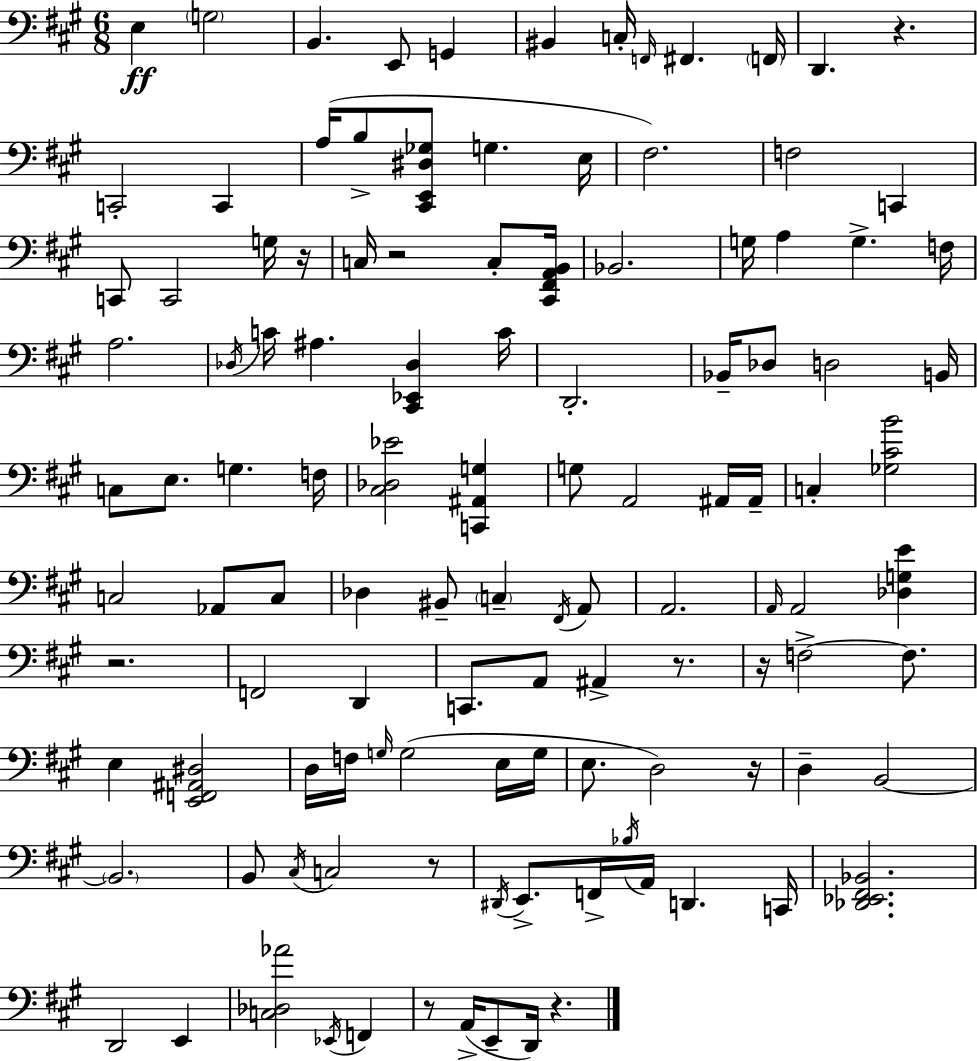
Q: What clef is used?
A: bass